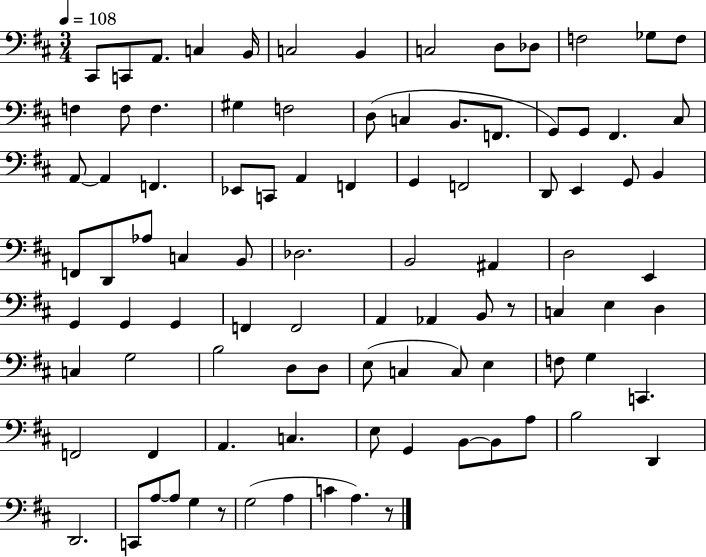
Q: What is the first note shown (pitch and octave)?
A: C#2